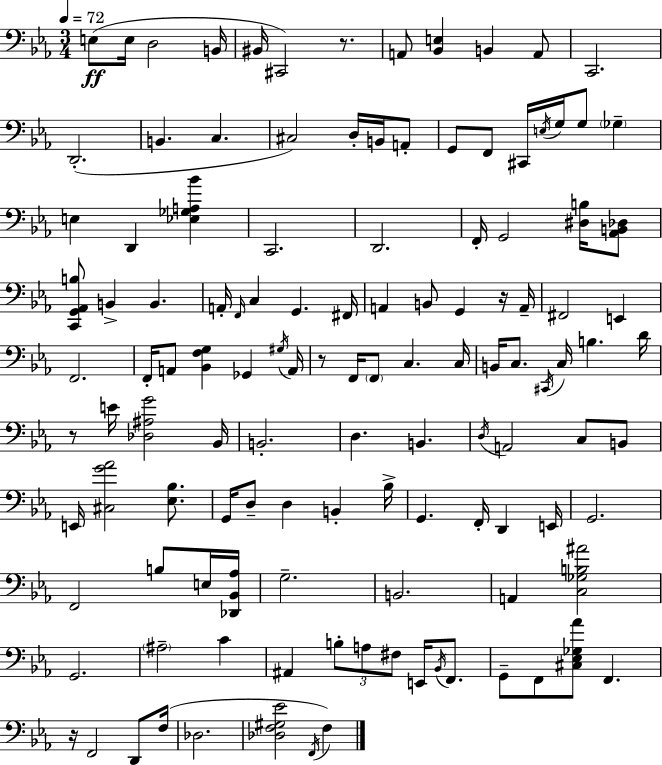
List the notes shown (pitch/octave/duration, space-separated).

E3/e E3/s D3/h B2/s B#2/s C#2/h R/e. A2/e [Bb2,E3]/q B2/q A2/e C2/h. D2/h. B2/q. C3/q. C#3/h D3/s B2/s A2/e G2/e F2/e C#2/s {E3/s} G3/s G3/e Gb3/q E3/q D2/q [Eb3,Gb3,A3,Bb4]/q C2/h. D2/h. F2/s G2/h [D#3,B3]/s [Ab2,B2,Db3]/e [C2,G2,Ab2,B3]/e B2/q B2/q. A2/s {F2/s} C3/q G2/q. F#2/s A2/q B2/e G2/q R/s A2/s F#2/h E2/q F2/h. F2/s A2/e [Bb2,F3,G3]/q Gb2/q {G#3/s} A2/s R/e F2/s F2/e C3/q. C3/s B2/s C3/e. {C#2/s} C3/s B3/q. D4/s R/e E4/s [Db3,A#3,G4]/h Bb2/s B2/h. D3/q. B2/q. {D3/s} A2/h C3/e B2/e E2/s [C#3,G4,Ab4]/h [Eb3,Bb3]/e. G2/s D3/e D3/q B2/q Bb3/s G2/q. F2/s D2/q E2/s G2/h. F2/h B3/e E3/s [Db2,Bb2,Ab3]/s G3/h. B2/h. A2/q [C3,Gb3,B3,A#4]/h G2/h. A#3/h C4/q A#2/q 3(B3/e A3/e F#3/e) E2/s {Bb2/s} F2/e. G2/e F2/e [C#3,Eb3,Gb3,Ab4]/e F2/q. R/s F2/h D2/e F3/s Db3/h. [Db3,F3,G#3,Eb4]/h {F2/s} F3/q